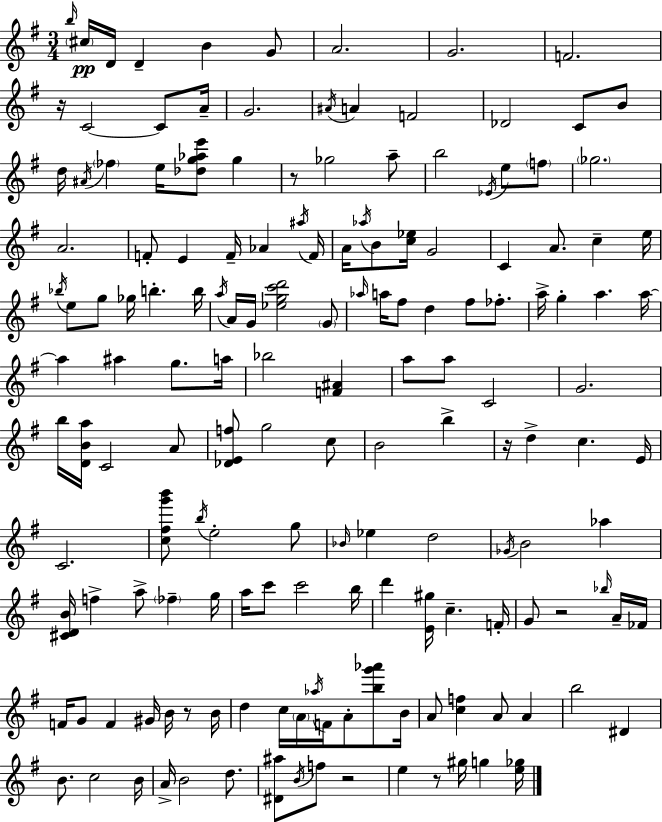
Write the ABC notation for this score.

X:1
T:
M:3/4
L:1/8
K:Em
{b/2} !pp!^c/2 D/2 !tenuto!D2 B2 G | A6 | G6 | =F6 |
z/2 C4- C !tenuto!A/2 | G6 | {/^A/2} =A2 =F4 | _D4 C B |
d/2 {/^A/2} _f2 e/2 [_dg_ae'] g2 | z _g4 !tenuto!a | b4 {/_E/2} =e =f | _g6 |
A6 | .=F E2 !tenuto!=F/2 _A2 {/^a/2} =F/2 | A/2 {/_a/2} B [c_e]/2 G4 | C2 A3/2 !tenuto!c2 e/2 |
{/_b/2} e g _g/2 .=b3 =b/2 | {/a/2} A/2 G/2 [_egc'd']4 G | {_a/2} =a/2 f d2 f ._f3/2 | !accent!a/2 .g2 a3 a/2- |
a2 ^a2 g3/2 =a/2 | _b4 [=F^A]2 | a a C4 | G6 |
b/2 [DBa]/2 C4 A | [_DE=f] g4 c | B4 !accent!b2 | z/2 !accent!d2 c3 E/2 |
C6 | [cfg'b'] {/b/2} .e4 g | {_B/2} _e2 d4 | {/_G/2} B4 _a2 |
[^CDB]/2 !accent!=f2 !accent!a !tenuto!_f2 g/2 | a/2 c' c'4 b/2 | d'2 [E^g]/2 !tenuto!c3 .=F/2 | G z4 {_b/2} !tenuto!A/2 _F/2 |
=F/2 G =F2 ^G/2 B/2 z B/2 | d2 c/2 A/2 {/_a/2} =F/2 .=A [bg'_a'] B/2 | A [c=f]2 A A2 | b4 ^D2 |
B3/2 c4 B/2 | !accent!A/2 B4 d3/2 | [^D^a] {/B/2} =f z4 | e2 z ^g/2 =g2 [e_g]/2 |]